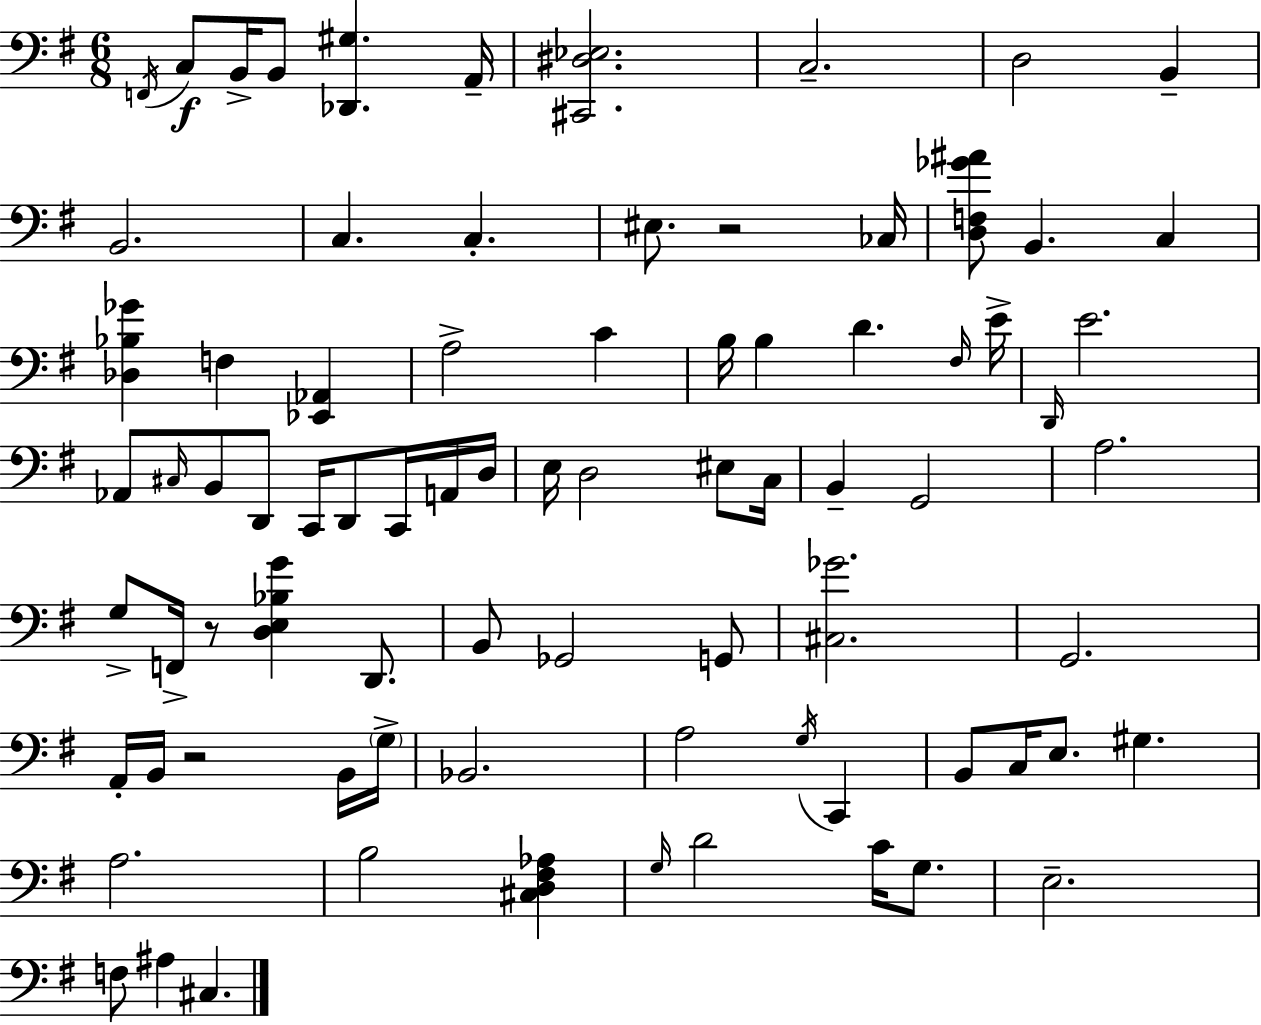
{
  \clef bass
  \numericTimeSignature
  \time 6/8
  \key e \minor
  \acciaccatura { f,16 }\f c8 b,16-> b,8 <des, gis>4. a,16-- | <cis, dis ees>2. | c2.-- | d2 b,4-- | \break b,2. | c4. c4.-. | eis8. r2 ces16 | <d f ges' ais'>8 b,4. c4 | \break <des bes ges'>4 f4 <ees, aes,>4 | a2-> c'4 | b16 b4 d'4. \grace { fis16 } e'16-> | \grace { d,16 } e'2. | \break aes,8 \grace { cis16 } b,8 d,8 c,16 d,8 c,16 a,16 d16 | e16 d2 eis8 c16 | b,4-- g,2 | a2. | \break g8-> f,16-> r8 <d e bes g'>4 d,8. | b,8 ges,2 g,8 | <cis ges'>2. | g,2. | \break a,16-. b,16 r2 b,16 \parenthesize g16-> | bes,2. | a2 \acciaccatura { g16 } c,4 | b,8 c16 e8. gis4. | \break a2. | b2 <cis d fis aes>4 | \grace { g16 } d'2 c'16 g8. | e2.-- | \break f8 ais4 cis4. | \bar "|."
}